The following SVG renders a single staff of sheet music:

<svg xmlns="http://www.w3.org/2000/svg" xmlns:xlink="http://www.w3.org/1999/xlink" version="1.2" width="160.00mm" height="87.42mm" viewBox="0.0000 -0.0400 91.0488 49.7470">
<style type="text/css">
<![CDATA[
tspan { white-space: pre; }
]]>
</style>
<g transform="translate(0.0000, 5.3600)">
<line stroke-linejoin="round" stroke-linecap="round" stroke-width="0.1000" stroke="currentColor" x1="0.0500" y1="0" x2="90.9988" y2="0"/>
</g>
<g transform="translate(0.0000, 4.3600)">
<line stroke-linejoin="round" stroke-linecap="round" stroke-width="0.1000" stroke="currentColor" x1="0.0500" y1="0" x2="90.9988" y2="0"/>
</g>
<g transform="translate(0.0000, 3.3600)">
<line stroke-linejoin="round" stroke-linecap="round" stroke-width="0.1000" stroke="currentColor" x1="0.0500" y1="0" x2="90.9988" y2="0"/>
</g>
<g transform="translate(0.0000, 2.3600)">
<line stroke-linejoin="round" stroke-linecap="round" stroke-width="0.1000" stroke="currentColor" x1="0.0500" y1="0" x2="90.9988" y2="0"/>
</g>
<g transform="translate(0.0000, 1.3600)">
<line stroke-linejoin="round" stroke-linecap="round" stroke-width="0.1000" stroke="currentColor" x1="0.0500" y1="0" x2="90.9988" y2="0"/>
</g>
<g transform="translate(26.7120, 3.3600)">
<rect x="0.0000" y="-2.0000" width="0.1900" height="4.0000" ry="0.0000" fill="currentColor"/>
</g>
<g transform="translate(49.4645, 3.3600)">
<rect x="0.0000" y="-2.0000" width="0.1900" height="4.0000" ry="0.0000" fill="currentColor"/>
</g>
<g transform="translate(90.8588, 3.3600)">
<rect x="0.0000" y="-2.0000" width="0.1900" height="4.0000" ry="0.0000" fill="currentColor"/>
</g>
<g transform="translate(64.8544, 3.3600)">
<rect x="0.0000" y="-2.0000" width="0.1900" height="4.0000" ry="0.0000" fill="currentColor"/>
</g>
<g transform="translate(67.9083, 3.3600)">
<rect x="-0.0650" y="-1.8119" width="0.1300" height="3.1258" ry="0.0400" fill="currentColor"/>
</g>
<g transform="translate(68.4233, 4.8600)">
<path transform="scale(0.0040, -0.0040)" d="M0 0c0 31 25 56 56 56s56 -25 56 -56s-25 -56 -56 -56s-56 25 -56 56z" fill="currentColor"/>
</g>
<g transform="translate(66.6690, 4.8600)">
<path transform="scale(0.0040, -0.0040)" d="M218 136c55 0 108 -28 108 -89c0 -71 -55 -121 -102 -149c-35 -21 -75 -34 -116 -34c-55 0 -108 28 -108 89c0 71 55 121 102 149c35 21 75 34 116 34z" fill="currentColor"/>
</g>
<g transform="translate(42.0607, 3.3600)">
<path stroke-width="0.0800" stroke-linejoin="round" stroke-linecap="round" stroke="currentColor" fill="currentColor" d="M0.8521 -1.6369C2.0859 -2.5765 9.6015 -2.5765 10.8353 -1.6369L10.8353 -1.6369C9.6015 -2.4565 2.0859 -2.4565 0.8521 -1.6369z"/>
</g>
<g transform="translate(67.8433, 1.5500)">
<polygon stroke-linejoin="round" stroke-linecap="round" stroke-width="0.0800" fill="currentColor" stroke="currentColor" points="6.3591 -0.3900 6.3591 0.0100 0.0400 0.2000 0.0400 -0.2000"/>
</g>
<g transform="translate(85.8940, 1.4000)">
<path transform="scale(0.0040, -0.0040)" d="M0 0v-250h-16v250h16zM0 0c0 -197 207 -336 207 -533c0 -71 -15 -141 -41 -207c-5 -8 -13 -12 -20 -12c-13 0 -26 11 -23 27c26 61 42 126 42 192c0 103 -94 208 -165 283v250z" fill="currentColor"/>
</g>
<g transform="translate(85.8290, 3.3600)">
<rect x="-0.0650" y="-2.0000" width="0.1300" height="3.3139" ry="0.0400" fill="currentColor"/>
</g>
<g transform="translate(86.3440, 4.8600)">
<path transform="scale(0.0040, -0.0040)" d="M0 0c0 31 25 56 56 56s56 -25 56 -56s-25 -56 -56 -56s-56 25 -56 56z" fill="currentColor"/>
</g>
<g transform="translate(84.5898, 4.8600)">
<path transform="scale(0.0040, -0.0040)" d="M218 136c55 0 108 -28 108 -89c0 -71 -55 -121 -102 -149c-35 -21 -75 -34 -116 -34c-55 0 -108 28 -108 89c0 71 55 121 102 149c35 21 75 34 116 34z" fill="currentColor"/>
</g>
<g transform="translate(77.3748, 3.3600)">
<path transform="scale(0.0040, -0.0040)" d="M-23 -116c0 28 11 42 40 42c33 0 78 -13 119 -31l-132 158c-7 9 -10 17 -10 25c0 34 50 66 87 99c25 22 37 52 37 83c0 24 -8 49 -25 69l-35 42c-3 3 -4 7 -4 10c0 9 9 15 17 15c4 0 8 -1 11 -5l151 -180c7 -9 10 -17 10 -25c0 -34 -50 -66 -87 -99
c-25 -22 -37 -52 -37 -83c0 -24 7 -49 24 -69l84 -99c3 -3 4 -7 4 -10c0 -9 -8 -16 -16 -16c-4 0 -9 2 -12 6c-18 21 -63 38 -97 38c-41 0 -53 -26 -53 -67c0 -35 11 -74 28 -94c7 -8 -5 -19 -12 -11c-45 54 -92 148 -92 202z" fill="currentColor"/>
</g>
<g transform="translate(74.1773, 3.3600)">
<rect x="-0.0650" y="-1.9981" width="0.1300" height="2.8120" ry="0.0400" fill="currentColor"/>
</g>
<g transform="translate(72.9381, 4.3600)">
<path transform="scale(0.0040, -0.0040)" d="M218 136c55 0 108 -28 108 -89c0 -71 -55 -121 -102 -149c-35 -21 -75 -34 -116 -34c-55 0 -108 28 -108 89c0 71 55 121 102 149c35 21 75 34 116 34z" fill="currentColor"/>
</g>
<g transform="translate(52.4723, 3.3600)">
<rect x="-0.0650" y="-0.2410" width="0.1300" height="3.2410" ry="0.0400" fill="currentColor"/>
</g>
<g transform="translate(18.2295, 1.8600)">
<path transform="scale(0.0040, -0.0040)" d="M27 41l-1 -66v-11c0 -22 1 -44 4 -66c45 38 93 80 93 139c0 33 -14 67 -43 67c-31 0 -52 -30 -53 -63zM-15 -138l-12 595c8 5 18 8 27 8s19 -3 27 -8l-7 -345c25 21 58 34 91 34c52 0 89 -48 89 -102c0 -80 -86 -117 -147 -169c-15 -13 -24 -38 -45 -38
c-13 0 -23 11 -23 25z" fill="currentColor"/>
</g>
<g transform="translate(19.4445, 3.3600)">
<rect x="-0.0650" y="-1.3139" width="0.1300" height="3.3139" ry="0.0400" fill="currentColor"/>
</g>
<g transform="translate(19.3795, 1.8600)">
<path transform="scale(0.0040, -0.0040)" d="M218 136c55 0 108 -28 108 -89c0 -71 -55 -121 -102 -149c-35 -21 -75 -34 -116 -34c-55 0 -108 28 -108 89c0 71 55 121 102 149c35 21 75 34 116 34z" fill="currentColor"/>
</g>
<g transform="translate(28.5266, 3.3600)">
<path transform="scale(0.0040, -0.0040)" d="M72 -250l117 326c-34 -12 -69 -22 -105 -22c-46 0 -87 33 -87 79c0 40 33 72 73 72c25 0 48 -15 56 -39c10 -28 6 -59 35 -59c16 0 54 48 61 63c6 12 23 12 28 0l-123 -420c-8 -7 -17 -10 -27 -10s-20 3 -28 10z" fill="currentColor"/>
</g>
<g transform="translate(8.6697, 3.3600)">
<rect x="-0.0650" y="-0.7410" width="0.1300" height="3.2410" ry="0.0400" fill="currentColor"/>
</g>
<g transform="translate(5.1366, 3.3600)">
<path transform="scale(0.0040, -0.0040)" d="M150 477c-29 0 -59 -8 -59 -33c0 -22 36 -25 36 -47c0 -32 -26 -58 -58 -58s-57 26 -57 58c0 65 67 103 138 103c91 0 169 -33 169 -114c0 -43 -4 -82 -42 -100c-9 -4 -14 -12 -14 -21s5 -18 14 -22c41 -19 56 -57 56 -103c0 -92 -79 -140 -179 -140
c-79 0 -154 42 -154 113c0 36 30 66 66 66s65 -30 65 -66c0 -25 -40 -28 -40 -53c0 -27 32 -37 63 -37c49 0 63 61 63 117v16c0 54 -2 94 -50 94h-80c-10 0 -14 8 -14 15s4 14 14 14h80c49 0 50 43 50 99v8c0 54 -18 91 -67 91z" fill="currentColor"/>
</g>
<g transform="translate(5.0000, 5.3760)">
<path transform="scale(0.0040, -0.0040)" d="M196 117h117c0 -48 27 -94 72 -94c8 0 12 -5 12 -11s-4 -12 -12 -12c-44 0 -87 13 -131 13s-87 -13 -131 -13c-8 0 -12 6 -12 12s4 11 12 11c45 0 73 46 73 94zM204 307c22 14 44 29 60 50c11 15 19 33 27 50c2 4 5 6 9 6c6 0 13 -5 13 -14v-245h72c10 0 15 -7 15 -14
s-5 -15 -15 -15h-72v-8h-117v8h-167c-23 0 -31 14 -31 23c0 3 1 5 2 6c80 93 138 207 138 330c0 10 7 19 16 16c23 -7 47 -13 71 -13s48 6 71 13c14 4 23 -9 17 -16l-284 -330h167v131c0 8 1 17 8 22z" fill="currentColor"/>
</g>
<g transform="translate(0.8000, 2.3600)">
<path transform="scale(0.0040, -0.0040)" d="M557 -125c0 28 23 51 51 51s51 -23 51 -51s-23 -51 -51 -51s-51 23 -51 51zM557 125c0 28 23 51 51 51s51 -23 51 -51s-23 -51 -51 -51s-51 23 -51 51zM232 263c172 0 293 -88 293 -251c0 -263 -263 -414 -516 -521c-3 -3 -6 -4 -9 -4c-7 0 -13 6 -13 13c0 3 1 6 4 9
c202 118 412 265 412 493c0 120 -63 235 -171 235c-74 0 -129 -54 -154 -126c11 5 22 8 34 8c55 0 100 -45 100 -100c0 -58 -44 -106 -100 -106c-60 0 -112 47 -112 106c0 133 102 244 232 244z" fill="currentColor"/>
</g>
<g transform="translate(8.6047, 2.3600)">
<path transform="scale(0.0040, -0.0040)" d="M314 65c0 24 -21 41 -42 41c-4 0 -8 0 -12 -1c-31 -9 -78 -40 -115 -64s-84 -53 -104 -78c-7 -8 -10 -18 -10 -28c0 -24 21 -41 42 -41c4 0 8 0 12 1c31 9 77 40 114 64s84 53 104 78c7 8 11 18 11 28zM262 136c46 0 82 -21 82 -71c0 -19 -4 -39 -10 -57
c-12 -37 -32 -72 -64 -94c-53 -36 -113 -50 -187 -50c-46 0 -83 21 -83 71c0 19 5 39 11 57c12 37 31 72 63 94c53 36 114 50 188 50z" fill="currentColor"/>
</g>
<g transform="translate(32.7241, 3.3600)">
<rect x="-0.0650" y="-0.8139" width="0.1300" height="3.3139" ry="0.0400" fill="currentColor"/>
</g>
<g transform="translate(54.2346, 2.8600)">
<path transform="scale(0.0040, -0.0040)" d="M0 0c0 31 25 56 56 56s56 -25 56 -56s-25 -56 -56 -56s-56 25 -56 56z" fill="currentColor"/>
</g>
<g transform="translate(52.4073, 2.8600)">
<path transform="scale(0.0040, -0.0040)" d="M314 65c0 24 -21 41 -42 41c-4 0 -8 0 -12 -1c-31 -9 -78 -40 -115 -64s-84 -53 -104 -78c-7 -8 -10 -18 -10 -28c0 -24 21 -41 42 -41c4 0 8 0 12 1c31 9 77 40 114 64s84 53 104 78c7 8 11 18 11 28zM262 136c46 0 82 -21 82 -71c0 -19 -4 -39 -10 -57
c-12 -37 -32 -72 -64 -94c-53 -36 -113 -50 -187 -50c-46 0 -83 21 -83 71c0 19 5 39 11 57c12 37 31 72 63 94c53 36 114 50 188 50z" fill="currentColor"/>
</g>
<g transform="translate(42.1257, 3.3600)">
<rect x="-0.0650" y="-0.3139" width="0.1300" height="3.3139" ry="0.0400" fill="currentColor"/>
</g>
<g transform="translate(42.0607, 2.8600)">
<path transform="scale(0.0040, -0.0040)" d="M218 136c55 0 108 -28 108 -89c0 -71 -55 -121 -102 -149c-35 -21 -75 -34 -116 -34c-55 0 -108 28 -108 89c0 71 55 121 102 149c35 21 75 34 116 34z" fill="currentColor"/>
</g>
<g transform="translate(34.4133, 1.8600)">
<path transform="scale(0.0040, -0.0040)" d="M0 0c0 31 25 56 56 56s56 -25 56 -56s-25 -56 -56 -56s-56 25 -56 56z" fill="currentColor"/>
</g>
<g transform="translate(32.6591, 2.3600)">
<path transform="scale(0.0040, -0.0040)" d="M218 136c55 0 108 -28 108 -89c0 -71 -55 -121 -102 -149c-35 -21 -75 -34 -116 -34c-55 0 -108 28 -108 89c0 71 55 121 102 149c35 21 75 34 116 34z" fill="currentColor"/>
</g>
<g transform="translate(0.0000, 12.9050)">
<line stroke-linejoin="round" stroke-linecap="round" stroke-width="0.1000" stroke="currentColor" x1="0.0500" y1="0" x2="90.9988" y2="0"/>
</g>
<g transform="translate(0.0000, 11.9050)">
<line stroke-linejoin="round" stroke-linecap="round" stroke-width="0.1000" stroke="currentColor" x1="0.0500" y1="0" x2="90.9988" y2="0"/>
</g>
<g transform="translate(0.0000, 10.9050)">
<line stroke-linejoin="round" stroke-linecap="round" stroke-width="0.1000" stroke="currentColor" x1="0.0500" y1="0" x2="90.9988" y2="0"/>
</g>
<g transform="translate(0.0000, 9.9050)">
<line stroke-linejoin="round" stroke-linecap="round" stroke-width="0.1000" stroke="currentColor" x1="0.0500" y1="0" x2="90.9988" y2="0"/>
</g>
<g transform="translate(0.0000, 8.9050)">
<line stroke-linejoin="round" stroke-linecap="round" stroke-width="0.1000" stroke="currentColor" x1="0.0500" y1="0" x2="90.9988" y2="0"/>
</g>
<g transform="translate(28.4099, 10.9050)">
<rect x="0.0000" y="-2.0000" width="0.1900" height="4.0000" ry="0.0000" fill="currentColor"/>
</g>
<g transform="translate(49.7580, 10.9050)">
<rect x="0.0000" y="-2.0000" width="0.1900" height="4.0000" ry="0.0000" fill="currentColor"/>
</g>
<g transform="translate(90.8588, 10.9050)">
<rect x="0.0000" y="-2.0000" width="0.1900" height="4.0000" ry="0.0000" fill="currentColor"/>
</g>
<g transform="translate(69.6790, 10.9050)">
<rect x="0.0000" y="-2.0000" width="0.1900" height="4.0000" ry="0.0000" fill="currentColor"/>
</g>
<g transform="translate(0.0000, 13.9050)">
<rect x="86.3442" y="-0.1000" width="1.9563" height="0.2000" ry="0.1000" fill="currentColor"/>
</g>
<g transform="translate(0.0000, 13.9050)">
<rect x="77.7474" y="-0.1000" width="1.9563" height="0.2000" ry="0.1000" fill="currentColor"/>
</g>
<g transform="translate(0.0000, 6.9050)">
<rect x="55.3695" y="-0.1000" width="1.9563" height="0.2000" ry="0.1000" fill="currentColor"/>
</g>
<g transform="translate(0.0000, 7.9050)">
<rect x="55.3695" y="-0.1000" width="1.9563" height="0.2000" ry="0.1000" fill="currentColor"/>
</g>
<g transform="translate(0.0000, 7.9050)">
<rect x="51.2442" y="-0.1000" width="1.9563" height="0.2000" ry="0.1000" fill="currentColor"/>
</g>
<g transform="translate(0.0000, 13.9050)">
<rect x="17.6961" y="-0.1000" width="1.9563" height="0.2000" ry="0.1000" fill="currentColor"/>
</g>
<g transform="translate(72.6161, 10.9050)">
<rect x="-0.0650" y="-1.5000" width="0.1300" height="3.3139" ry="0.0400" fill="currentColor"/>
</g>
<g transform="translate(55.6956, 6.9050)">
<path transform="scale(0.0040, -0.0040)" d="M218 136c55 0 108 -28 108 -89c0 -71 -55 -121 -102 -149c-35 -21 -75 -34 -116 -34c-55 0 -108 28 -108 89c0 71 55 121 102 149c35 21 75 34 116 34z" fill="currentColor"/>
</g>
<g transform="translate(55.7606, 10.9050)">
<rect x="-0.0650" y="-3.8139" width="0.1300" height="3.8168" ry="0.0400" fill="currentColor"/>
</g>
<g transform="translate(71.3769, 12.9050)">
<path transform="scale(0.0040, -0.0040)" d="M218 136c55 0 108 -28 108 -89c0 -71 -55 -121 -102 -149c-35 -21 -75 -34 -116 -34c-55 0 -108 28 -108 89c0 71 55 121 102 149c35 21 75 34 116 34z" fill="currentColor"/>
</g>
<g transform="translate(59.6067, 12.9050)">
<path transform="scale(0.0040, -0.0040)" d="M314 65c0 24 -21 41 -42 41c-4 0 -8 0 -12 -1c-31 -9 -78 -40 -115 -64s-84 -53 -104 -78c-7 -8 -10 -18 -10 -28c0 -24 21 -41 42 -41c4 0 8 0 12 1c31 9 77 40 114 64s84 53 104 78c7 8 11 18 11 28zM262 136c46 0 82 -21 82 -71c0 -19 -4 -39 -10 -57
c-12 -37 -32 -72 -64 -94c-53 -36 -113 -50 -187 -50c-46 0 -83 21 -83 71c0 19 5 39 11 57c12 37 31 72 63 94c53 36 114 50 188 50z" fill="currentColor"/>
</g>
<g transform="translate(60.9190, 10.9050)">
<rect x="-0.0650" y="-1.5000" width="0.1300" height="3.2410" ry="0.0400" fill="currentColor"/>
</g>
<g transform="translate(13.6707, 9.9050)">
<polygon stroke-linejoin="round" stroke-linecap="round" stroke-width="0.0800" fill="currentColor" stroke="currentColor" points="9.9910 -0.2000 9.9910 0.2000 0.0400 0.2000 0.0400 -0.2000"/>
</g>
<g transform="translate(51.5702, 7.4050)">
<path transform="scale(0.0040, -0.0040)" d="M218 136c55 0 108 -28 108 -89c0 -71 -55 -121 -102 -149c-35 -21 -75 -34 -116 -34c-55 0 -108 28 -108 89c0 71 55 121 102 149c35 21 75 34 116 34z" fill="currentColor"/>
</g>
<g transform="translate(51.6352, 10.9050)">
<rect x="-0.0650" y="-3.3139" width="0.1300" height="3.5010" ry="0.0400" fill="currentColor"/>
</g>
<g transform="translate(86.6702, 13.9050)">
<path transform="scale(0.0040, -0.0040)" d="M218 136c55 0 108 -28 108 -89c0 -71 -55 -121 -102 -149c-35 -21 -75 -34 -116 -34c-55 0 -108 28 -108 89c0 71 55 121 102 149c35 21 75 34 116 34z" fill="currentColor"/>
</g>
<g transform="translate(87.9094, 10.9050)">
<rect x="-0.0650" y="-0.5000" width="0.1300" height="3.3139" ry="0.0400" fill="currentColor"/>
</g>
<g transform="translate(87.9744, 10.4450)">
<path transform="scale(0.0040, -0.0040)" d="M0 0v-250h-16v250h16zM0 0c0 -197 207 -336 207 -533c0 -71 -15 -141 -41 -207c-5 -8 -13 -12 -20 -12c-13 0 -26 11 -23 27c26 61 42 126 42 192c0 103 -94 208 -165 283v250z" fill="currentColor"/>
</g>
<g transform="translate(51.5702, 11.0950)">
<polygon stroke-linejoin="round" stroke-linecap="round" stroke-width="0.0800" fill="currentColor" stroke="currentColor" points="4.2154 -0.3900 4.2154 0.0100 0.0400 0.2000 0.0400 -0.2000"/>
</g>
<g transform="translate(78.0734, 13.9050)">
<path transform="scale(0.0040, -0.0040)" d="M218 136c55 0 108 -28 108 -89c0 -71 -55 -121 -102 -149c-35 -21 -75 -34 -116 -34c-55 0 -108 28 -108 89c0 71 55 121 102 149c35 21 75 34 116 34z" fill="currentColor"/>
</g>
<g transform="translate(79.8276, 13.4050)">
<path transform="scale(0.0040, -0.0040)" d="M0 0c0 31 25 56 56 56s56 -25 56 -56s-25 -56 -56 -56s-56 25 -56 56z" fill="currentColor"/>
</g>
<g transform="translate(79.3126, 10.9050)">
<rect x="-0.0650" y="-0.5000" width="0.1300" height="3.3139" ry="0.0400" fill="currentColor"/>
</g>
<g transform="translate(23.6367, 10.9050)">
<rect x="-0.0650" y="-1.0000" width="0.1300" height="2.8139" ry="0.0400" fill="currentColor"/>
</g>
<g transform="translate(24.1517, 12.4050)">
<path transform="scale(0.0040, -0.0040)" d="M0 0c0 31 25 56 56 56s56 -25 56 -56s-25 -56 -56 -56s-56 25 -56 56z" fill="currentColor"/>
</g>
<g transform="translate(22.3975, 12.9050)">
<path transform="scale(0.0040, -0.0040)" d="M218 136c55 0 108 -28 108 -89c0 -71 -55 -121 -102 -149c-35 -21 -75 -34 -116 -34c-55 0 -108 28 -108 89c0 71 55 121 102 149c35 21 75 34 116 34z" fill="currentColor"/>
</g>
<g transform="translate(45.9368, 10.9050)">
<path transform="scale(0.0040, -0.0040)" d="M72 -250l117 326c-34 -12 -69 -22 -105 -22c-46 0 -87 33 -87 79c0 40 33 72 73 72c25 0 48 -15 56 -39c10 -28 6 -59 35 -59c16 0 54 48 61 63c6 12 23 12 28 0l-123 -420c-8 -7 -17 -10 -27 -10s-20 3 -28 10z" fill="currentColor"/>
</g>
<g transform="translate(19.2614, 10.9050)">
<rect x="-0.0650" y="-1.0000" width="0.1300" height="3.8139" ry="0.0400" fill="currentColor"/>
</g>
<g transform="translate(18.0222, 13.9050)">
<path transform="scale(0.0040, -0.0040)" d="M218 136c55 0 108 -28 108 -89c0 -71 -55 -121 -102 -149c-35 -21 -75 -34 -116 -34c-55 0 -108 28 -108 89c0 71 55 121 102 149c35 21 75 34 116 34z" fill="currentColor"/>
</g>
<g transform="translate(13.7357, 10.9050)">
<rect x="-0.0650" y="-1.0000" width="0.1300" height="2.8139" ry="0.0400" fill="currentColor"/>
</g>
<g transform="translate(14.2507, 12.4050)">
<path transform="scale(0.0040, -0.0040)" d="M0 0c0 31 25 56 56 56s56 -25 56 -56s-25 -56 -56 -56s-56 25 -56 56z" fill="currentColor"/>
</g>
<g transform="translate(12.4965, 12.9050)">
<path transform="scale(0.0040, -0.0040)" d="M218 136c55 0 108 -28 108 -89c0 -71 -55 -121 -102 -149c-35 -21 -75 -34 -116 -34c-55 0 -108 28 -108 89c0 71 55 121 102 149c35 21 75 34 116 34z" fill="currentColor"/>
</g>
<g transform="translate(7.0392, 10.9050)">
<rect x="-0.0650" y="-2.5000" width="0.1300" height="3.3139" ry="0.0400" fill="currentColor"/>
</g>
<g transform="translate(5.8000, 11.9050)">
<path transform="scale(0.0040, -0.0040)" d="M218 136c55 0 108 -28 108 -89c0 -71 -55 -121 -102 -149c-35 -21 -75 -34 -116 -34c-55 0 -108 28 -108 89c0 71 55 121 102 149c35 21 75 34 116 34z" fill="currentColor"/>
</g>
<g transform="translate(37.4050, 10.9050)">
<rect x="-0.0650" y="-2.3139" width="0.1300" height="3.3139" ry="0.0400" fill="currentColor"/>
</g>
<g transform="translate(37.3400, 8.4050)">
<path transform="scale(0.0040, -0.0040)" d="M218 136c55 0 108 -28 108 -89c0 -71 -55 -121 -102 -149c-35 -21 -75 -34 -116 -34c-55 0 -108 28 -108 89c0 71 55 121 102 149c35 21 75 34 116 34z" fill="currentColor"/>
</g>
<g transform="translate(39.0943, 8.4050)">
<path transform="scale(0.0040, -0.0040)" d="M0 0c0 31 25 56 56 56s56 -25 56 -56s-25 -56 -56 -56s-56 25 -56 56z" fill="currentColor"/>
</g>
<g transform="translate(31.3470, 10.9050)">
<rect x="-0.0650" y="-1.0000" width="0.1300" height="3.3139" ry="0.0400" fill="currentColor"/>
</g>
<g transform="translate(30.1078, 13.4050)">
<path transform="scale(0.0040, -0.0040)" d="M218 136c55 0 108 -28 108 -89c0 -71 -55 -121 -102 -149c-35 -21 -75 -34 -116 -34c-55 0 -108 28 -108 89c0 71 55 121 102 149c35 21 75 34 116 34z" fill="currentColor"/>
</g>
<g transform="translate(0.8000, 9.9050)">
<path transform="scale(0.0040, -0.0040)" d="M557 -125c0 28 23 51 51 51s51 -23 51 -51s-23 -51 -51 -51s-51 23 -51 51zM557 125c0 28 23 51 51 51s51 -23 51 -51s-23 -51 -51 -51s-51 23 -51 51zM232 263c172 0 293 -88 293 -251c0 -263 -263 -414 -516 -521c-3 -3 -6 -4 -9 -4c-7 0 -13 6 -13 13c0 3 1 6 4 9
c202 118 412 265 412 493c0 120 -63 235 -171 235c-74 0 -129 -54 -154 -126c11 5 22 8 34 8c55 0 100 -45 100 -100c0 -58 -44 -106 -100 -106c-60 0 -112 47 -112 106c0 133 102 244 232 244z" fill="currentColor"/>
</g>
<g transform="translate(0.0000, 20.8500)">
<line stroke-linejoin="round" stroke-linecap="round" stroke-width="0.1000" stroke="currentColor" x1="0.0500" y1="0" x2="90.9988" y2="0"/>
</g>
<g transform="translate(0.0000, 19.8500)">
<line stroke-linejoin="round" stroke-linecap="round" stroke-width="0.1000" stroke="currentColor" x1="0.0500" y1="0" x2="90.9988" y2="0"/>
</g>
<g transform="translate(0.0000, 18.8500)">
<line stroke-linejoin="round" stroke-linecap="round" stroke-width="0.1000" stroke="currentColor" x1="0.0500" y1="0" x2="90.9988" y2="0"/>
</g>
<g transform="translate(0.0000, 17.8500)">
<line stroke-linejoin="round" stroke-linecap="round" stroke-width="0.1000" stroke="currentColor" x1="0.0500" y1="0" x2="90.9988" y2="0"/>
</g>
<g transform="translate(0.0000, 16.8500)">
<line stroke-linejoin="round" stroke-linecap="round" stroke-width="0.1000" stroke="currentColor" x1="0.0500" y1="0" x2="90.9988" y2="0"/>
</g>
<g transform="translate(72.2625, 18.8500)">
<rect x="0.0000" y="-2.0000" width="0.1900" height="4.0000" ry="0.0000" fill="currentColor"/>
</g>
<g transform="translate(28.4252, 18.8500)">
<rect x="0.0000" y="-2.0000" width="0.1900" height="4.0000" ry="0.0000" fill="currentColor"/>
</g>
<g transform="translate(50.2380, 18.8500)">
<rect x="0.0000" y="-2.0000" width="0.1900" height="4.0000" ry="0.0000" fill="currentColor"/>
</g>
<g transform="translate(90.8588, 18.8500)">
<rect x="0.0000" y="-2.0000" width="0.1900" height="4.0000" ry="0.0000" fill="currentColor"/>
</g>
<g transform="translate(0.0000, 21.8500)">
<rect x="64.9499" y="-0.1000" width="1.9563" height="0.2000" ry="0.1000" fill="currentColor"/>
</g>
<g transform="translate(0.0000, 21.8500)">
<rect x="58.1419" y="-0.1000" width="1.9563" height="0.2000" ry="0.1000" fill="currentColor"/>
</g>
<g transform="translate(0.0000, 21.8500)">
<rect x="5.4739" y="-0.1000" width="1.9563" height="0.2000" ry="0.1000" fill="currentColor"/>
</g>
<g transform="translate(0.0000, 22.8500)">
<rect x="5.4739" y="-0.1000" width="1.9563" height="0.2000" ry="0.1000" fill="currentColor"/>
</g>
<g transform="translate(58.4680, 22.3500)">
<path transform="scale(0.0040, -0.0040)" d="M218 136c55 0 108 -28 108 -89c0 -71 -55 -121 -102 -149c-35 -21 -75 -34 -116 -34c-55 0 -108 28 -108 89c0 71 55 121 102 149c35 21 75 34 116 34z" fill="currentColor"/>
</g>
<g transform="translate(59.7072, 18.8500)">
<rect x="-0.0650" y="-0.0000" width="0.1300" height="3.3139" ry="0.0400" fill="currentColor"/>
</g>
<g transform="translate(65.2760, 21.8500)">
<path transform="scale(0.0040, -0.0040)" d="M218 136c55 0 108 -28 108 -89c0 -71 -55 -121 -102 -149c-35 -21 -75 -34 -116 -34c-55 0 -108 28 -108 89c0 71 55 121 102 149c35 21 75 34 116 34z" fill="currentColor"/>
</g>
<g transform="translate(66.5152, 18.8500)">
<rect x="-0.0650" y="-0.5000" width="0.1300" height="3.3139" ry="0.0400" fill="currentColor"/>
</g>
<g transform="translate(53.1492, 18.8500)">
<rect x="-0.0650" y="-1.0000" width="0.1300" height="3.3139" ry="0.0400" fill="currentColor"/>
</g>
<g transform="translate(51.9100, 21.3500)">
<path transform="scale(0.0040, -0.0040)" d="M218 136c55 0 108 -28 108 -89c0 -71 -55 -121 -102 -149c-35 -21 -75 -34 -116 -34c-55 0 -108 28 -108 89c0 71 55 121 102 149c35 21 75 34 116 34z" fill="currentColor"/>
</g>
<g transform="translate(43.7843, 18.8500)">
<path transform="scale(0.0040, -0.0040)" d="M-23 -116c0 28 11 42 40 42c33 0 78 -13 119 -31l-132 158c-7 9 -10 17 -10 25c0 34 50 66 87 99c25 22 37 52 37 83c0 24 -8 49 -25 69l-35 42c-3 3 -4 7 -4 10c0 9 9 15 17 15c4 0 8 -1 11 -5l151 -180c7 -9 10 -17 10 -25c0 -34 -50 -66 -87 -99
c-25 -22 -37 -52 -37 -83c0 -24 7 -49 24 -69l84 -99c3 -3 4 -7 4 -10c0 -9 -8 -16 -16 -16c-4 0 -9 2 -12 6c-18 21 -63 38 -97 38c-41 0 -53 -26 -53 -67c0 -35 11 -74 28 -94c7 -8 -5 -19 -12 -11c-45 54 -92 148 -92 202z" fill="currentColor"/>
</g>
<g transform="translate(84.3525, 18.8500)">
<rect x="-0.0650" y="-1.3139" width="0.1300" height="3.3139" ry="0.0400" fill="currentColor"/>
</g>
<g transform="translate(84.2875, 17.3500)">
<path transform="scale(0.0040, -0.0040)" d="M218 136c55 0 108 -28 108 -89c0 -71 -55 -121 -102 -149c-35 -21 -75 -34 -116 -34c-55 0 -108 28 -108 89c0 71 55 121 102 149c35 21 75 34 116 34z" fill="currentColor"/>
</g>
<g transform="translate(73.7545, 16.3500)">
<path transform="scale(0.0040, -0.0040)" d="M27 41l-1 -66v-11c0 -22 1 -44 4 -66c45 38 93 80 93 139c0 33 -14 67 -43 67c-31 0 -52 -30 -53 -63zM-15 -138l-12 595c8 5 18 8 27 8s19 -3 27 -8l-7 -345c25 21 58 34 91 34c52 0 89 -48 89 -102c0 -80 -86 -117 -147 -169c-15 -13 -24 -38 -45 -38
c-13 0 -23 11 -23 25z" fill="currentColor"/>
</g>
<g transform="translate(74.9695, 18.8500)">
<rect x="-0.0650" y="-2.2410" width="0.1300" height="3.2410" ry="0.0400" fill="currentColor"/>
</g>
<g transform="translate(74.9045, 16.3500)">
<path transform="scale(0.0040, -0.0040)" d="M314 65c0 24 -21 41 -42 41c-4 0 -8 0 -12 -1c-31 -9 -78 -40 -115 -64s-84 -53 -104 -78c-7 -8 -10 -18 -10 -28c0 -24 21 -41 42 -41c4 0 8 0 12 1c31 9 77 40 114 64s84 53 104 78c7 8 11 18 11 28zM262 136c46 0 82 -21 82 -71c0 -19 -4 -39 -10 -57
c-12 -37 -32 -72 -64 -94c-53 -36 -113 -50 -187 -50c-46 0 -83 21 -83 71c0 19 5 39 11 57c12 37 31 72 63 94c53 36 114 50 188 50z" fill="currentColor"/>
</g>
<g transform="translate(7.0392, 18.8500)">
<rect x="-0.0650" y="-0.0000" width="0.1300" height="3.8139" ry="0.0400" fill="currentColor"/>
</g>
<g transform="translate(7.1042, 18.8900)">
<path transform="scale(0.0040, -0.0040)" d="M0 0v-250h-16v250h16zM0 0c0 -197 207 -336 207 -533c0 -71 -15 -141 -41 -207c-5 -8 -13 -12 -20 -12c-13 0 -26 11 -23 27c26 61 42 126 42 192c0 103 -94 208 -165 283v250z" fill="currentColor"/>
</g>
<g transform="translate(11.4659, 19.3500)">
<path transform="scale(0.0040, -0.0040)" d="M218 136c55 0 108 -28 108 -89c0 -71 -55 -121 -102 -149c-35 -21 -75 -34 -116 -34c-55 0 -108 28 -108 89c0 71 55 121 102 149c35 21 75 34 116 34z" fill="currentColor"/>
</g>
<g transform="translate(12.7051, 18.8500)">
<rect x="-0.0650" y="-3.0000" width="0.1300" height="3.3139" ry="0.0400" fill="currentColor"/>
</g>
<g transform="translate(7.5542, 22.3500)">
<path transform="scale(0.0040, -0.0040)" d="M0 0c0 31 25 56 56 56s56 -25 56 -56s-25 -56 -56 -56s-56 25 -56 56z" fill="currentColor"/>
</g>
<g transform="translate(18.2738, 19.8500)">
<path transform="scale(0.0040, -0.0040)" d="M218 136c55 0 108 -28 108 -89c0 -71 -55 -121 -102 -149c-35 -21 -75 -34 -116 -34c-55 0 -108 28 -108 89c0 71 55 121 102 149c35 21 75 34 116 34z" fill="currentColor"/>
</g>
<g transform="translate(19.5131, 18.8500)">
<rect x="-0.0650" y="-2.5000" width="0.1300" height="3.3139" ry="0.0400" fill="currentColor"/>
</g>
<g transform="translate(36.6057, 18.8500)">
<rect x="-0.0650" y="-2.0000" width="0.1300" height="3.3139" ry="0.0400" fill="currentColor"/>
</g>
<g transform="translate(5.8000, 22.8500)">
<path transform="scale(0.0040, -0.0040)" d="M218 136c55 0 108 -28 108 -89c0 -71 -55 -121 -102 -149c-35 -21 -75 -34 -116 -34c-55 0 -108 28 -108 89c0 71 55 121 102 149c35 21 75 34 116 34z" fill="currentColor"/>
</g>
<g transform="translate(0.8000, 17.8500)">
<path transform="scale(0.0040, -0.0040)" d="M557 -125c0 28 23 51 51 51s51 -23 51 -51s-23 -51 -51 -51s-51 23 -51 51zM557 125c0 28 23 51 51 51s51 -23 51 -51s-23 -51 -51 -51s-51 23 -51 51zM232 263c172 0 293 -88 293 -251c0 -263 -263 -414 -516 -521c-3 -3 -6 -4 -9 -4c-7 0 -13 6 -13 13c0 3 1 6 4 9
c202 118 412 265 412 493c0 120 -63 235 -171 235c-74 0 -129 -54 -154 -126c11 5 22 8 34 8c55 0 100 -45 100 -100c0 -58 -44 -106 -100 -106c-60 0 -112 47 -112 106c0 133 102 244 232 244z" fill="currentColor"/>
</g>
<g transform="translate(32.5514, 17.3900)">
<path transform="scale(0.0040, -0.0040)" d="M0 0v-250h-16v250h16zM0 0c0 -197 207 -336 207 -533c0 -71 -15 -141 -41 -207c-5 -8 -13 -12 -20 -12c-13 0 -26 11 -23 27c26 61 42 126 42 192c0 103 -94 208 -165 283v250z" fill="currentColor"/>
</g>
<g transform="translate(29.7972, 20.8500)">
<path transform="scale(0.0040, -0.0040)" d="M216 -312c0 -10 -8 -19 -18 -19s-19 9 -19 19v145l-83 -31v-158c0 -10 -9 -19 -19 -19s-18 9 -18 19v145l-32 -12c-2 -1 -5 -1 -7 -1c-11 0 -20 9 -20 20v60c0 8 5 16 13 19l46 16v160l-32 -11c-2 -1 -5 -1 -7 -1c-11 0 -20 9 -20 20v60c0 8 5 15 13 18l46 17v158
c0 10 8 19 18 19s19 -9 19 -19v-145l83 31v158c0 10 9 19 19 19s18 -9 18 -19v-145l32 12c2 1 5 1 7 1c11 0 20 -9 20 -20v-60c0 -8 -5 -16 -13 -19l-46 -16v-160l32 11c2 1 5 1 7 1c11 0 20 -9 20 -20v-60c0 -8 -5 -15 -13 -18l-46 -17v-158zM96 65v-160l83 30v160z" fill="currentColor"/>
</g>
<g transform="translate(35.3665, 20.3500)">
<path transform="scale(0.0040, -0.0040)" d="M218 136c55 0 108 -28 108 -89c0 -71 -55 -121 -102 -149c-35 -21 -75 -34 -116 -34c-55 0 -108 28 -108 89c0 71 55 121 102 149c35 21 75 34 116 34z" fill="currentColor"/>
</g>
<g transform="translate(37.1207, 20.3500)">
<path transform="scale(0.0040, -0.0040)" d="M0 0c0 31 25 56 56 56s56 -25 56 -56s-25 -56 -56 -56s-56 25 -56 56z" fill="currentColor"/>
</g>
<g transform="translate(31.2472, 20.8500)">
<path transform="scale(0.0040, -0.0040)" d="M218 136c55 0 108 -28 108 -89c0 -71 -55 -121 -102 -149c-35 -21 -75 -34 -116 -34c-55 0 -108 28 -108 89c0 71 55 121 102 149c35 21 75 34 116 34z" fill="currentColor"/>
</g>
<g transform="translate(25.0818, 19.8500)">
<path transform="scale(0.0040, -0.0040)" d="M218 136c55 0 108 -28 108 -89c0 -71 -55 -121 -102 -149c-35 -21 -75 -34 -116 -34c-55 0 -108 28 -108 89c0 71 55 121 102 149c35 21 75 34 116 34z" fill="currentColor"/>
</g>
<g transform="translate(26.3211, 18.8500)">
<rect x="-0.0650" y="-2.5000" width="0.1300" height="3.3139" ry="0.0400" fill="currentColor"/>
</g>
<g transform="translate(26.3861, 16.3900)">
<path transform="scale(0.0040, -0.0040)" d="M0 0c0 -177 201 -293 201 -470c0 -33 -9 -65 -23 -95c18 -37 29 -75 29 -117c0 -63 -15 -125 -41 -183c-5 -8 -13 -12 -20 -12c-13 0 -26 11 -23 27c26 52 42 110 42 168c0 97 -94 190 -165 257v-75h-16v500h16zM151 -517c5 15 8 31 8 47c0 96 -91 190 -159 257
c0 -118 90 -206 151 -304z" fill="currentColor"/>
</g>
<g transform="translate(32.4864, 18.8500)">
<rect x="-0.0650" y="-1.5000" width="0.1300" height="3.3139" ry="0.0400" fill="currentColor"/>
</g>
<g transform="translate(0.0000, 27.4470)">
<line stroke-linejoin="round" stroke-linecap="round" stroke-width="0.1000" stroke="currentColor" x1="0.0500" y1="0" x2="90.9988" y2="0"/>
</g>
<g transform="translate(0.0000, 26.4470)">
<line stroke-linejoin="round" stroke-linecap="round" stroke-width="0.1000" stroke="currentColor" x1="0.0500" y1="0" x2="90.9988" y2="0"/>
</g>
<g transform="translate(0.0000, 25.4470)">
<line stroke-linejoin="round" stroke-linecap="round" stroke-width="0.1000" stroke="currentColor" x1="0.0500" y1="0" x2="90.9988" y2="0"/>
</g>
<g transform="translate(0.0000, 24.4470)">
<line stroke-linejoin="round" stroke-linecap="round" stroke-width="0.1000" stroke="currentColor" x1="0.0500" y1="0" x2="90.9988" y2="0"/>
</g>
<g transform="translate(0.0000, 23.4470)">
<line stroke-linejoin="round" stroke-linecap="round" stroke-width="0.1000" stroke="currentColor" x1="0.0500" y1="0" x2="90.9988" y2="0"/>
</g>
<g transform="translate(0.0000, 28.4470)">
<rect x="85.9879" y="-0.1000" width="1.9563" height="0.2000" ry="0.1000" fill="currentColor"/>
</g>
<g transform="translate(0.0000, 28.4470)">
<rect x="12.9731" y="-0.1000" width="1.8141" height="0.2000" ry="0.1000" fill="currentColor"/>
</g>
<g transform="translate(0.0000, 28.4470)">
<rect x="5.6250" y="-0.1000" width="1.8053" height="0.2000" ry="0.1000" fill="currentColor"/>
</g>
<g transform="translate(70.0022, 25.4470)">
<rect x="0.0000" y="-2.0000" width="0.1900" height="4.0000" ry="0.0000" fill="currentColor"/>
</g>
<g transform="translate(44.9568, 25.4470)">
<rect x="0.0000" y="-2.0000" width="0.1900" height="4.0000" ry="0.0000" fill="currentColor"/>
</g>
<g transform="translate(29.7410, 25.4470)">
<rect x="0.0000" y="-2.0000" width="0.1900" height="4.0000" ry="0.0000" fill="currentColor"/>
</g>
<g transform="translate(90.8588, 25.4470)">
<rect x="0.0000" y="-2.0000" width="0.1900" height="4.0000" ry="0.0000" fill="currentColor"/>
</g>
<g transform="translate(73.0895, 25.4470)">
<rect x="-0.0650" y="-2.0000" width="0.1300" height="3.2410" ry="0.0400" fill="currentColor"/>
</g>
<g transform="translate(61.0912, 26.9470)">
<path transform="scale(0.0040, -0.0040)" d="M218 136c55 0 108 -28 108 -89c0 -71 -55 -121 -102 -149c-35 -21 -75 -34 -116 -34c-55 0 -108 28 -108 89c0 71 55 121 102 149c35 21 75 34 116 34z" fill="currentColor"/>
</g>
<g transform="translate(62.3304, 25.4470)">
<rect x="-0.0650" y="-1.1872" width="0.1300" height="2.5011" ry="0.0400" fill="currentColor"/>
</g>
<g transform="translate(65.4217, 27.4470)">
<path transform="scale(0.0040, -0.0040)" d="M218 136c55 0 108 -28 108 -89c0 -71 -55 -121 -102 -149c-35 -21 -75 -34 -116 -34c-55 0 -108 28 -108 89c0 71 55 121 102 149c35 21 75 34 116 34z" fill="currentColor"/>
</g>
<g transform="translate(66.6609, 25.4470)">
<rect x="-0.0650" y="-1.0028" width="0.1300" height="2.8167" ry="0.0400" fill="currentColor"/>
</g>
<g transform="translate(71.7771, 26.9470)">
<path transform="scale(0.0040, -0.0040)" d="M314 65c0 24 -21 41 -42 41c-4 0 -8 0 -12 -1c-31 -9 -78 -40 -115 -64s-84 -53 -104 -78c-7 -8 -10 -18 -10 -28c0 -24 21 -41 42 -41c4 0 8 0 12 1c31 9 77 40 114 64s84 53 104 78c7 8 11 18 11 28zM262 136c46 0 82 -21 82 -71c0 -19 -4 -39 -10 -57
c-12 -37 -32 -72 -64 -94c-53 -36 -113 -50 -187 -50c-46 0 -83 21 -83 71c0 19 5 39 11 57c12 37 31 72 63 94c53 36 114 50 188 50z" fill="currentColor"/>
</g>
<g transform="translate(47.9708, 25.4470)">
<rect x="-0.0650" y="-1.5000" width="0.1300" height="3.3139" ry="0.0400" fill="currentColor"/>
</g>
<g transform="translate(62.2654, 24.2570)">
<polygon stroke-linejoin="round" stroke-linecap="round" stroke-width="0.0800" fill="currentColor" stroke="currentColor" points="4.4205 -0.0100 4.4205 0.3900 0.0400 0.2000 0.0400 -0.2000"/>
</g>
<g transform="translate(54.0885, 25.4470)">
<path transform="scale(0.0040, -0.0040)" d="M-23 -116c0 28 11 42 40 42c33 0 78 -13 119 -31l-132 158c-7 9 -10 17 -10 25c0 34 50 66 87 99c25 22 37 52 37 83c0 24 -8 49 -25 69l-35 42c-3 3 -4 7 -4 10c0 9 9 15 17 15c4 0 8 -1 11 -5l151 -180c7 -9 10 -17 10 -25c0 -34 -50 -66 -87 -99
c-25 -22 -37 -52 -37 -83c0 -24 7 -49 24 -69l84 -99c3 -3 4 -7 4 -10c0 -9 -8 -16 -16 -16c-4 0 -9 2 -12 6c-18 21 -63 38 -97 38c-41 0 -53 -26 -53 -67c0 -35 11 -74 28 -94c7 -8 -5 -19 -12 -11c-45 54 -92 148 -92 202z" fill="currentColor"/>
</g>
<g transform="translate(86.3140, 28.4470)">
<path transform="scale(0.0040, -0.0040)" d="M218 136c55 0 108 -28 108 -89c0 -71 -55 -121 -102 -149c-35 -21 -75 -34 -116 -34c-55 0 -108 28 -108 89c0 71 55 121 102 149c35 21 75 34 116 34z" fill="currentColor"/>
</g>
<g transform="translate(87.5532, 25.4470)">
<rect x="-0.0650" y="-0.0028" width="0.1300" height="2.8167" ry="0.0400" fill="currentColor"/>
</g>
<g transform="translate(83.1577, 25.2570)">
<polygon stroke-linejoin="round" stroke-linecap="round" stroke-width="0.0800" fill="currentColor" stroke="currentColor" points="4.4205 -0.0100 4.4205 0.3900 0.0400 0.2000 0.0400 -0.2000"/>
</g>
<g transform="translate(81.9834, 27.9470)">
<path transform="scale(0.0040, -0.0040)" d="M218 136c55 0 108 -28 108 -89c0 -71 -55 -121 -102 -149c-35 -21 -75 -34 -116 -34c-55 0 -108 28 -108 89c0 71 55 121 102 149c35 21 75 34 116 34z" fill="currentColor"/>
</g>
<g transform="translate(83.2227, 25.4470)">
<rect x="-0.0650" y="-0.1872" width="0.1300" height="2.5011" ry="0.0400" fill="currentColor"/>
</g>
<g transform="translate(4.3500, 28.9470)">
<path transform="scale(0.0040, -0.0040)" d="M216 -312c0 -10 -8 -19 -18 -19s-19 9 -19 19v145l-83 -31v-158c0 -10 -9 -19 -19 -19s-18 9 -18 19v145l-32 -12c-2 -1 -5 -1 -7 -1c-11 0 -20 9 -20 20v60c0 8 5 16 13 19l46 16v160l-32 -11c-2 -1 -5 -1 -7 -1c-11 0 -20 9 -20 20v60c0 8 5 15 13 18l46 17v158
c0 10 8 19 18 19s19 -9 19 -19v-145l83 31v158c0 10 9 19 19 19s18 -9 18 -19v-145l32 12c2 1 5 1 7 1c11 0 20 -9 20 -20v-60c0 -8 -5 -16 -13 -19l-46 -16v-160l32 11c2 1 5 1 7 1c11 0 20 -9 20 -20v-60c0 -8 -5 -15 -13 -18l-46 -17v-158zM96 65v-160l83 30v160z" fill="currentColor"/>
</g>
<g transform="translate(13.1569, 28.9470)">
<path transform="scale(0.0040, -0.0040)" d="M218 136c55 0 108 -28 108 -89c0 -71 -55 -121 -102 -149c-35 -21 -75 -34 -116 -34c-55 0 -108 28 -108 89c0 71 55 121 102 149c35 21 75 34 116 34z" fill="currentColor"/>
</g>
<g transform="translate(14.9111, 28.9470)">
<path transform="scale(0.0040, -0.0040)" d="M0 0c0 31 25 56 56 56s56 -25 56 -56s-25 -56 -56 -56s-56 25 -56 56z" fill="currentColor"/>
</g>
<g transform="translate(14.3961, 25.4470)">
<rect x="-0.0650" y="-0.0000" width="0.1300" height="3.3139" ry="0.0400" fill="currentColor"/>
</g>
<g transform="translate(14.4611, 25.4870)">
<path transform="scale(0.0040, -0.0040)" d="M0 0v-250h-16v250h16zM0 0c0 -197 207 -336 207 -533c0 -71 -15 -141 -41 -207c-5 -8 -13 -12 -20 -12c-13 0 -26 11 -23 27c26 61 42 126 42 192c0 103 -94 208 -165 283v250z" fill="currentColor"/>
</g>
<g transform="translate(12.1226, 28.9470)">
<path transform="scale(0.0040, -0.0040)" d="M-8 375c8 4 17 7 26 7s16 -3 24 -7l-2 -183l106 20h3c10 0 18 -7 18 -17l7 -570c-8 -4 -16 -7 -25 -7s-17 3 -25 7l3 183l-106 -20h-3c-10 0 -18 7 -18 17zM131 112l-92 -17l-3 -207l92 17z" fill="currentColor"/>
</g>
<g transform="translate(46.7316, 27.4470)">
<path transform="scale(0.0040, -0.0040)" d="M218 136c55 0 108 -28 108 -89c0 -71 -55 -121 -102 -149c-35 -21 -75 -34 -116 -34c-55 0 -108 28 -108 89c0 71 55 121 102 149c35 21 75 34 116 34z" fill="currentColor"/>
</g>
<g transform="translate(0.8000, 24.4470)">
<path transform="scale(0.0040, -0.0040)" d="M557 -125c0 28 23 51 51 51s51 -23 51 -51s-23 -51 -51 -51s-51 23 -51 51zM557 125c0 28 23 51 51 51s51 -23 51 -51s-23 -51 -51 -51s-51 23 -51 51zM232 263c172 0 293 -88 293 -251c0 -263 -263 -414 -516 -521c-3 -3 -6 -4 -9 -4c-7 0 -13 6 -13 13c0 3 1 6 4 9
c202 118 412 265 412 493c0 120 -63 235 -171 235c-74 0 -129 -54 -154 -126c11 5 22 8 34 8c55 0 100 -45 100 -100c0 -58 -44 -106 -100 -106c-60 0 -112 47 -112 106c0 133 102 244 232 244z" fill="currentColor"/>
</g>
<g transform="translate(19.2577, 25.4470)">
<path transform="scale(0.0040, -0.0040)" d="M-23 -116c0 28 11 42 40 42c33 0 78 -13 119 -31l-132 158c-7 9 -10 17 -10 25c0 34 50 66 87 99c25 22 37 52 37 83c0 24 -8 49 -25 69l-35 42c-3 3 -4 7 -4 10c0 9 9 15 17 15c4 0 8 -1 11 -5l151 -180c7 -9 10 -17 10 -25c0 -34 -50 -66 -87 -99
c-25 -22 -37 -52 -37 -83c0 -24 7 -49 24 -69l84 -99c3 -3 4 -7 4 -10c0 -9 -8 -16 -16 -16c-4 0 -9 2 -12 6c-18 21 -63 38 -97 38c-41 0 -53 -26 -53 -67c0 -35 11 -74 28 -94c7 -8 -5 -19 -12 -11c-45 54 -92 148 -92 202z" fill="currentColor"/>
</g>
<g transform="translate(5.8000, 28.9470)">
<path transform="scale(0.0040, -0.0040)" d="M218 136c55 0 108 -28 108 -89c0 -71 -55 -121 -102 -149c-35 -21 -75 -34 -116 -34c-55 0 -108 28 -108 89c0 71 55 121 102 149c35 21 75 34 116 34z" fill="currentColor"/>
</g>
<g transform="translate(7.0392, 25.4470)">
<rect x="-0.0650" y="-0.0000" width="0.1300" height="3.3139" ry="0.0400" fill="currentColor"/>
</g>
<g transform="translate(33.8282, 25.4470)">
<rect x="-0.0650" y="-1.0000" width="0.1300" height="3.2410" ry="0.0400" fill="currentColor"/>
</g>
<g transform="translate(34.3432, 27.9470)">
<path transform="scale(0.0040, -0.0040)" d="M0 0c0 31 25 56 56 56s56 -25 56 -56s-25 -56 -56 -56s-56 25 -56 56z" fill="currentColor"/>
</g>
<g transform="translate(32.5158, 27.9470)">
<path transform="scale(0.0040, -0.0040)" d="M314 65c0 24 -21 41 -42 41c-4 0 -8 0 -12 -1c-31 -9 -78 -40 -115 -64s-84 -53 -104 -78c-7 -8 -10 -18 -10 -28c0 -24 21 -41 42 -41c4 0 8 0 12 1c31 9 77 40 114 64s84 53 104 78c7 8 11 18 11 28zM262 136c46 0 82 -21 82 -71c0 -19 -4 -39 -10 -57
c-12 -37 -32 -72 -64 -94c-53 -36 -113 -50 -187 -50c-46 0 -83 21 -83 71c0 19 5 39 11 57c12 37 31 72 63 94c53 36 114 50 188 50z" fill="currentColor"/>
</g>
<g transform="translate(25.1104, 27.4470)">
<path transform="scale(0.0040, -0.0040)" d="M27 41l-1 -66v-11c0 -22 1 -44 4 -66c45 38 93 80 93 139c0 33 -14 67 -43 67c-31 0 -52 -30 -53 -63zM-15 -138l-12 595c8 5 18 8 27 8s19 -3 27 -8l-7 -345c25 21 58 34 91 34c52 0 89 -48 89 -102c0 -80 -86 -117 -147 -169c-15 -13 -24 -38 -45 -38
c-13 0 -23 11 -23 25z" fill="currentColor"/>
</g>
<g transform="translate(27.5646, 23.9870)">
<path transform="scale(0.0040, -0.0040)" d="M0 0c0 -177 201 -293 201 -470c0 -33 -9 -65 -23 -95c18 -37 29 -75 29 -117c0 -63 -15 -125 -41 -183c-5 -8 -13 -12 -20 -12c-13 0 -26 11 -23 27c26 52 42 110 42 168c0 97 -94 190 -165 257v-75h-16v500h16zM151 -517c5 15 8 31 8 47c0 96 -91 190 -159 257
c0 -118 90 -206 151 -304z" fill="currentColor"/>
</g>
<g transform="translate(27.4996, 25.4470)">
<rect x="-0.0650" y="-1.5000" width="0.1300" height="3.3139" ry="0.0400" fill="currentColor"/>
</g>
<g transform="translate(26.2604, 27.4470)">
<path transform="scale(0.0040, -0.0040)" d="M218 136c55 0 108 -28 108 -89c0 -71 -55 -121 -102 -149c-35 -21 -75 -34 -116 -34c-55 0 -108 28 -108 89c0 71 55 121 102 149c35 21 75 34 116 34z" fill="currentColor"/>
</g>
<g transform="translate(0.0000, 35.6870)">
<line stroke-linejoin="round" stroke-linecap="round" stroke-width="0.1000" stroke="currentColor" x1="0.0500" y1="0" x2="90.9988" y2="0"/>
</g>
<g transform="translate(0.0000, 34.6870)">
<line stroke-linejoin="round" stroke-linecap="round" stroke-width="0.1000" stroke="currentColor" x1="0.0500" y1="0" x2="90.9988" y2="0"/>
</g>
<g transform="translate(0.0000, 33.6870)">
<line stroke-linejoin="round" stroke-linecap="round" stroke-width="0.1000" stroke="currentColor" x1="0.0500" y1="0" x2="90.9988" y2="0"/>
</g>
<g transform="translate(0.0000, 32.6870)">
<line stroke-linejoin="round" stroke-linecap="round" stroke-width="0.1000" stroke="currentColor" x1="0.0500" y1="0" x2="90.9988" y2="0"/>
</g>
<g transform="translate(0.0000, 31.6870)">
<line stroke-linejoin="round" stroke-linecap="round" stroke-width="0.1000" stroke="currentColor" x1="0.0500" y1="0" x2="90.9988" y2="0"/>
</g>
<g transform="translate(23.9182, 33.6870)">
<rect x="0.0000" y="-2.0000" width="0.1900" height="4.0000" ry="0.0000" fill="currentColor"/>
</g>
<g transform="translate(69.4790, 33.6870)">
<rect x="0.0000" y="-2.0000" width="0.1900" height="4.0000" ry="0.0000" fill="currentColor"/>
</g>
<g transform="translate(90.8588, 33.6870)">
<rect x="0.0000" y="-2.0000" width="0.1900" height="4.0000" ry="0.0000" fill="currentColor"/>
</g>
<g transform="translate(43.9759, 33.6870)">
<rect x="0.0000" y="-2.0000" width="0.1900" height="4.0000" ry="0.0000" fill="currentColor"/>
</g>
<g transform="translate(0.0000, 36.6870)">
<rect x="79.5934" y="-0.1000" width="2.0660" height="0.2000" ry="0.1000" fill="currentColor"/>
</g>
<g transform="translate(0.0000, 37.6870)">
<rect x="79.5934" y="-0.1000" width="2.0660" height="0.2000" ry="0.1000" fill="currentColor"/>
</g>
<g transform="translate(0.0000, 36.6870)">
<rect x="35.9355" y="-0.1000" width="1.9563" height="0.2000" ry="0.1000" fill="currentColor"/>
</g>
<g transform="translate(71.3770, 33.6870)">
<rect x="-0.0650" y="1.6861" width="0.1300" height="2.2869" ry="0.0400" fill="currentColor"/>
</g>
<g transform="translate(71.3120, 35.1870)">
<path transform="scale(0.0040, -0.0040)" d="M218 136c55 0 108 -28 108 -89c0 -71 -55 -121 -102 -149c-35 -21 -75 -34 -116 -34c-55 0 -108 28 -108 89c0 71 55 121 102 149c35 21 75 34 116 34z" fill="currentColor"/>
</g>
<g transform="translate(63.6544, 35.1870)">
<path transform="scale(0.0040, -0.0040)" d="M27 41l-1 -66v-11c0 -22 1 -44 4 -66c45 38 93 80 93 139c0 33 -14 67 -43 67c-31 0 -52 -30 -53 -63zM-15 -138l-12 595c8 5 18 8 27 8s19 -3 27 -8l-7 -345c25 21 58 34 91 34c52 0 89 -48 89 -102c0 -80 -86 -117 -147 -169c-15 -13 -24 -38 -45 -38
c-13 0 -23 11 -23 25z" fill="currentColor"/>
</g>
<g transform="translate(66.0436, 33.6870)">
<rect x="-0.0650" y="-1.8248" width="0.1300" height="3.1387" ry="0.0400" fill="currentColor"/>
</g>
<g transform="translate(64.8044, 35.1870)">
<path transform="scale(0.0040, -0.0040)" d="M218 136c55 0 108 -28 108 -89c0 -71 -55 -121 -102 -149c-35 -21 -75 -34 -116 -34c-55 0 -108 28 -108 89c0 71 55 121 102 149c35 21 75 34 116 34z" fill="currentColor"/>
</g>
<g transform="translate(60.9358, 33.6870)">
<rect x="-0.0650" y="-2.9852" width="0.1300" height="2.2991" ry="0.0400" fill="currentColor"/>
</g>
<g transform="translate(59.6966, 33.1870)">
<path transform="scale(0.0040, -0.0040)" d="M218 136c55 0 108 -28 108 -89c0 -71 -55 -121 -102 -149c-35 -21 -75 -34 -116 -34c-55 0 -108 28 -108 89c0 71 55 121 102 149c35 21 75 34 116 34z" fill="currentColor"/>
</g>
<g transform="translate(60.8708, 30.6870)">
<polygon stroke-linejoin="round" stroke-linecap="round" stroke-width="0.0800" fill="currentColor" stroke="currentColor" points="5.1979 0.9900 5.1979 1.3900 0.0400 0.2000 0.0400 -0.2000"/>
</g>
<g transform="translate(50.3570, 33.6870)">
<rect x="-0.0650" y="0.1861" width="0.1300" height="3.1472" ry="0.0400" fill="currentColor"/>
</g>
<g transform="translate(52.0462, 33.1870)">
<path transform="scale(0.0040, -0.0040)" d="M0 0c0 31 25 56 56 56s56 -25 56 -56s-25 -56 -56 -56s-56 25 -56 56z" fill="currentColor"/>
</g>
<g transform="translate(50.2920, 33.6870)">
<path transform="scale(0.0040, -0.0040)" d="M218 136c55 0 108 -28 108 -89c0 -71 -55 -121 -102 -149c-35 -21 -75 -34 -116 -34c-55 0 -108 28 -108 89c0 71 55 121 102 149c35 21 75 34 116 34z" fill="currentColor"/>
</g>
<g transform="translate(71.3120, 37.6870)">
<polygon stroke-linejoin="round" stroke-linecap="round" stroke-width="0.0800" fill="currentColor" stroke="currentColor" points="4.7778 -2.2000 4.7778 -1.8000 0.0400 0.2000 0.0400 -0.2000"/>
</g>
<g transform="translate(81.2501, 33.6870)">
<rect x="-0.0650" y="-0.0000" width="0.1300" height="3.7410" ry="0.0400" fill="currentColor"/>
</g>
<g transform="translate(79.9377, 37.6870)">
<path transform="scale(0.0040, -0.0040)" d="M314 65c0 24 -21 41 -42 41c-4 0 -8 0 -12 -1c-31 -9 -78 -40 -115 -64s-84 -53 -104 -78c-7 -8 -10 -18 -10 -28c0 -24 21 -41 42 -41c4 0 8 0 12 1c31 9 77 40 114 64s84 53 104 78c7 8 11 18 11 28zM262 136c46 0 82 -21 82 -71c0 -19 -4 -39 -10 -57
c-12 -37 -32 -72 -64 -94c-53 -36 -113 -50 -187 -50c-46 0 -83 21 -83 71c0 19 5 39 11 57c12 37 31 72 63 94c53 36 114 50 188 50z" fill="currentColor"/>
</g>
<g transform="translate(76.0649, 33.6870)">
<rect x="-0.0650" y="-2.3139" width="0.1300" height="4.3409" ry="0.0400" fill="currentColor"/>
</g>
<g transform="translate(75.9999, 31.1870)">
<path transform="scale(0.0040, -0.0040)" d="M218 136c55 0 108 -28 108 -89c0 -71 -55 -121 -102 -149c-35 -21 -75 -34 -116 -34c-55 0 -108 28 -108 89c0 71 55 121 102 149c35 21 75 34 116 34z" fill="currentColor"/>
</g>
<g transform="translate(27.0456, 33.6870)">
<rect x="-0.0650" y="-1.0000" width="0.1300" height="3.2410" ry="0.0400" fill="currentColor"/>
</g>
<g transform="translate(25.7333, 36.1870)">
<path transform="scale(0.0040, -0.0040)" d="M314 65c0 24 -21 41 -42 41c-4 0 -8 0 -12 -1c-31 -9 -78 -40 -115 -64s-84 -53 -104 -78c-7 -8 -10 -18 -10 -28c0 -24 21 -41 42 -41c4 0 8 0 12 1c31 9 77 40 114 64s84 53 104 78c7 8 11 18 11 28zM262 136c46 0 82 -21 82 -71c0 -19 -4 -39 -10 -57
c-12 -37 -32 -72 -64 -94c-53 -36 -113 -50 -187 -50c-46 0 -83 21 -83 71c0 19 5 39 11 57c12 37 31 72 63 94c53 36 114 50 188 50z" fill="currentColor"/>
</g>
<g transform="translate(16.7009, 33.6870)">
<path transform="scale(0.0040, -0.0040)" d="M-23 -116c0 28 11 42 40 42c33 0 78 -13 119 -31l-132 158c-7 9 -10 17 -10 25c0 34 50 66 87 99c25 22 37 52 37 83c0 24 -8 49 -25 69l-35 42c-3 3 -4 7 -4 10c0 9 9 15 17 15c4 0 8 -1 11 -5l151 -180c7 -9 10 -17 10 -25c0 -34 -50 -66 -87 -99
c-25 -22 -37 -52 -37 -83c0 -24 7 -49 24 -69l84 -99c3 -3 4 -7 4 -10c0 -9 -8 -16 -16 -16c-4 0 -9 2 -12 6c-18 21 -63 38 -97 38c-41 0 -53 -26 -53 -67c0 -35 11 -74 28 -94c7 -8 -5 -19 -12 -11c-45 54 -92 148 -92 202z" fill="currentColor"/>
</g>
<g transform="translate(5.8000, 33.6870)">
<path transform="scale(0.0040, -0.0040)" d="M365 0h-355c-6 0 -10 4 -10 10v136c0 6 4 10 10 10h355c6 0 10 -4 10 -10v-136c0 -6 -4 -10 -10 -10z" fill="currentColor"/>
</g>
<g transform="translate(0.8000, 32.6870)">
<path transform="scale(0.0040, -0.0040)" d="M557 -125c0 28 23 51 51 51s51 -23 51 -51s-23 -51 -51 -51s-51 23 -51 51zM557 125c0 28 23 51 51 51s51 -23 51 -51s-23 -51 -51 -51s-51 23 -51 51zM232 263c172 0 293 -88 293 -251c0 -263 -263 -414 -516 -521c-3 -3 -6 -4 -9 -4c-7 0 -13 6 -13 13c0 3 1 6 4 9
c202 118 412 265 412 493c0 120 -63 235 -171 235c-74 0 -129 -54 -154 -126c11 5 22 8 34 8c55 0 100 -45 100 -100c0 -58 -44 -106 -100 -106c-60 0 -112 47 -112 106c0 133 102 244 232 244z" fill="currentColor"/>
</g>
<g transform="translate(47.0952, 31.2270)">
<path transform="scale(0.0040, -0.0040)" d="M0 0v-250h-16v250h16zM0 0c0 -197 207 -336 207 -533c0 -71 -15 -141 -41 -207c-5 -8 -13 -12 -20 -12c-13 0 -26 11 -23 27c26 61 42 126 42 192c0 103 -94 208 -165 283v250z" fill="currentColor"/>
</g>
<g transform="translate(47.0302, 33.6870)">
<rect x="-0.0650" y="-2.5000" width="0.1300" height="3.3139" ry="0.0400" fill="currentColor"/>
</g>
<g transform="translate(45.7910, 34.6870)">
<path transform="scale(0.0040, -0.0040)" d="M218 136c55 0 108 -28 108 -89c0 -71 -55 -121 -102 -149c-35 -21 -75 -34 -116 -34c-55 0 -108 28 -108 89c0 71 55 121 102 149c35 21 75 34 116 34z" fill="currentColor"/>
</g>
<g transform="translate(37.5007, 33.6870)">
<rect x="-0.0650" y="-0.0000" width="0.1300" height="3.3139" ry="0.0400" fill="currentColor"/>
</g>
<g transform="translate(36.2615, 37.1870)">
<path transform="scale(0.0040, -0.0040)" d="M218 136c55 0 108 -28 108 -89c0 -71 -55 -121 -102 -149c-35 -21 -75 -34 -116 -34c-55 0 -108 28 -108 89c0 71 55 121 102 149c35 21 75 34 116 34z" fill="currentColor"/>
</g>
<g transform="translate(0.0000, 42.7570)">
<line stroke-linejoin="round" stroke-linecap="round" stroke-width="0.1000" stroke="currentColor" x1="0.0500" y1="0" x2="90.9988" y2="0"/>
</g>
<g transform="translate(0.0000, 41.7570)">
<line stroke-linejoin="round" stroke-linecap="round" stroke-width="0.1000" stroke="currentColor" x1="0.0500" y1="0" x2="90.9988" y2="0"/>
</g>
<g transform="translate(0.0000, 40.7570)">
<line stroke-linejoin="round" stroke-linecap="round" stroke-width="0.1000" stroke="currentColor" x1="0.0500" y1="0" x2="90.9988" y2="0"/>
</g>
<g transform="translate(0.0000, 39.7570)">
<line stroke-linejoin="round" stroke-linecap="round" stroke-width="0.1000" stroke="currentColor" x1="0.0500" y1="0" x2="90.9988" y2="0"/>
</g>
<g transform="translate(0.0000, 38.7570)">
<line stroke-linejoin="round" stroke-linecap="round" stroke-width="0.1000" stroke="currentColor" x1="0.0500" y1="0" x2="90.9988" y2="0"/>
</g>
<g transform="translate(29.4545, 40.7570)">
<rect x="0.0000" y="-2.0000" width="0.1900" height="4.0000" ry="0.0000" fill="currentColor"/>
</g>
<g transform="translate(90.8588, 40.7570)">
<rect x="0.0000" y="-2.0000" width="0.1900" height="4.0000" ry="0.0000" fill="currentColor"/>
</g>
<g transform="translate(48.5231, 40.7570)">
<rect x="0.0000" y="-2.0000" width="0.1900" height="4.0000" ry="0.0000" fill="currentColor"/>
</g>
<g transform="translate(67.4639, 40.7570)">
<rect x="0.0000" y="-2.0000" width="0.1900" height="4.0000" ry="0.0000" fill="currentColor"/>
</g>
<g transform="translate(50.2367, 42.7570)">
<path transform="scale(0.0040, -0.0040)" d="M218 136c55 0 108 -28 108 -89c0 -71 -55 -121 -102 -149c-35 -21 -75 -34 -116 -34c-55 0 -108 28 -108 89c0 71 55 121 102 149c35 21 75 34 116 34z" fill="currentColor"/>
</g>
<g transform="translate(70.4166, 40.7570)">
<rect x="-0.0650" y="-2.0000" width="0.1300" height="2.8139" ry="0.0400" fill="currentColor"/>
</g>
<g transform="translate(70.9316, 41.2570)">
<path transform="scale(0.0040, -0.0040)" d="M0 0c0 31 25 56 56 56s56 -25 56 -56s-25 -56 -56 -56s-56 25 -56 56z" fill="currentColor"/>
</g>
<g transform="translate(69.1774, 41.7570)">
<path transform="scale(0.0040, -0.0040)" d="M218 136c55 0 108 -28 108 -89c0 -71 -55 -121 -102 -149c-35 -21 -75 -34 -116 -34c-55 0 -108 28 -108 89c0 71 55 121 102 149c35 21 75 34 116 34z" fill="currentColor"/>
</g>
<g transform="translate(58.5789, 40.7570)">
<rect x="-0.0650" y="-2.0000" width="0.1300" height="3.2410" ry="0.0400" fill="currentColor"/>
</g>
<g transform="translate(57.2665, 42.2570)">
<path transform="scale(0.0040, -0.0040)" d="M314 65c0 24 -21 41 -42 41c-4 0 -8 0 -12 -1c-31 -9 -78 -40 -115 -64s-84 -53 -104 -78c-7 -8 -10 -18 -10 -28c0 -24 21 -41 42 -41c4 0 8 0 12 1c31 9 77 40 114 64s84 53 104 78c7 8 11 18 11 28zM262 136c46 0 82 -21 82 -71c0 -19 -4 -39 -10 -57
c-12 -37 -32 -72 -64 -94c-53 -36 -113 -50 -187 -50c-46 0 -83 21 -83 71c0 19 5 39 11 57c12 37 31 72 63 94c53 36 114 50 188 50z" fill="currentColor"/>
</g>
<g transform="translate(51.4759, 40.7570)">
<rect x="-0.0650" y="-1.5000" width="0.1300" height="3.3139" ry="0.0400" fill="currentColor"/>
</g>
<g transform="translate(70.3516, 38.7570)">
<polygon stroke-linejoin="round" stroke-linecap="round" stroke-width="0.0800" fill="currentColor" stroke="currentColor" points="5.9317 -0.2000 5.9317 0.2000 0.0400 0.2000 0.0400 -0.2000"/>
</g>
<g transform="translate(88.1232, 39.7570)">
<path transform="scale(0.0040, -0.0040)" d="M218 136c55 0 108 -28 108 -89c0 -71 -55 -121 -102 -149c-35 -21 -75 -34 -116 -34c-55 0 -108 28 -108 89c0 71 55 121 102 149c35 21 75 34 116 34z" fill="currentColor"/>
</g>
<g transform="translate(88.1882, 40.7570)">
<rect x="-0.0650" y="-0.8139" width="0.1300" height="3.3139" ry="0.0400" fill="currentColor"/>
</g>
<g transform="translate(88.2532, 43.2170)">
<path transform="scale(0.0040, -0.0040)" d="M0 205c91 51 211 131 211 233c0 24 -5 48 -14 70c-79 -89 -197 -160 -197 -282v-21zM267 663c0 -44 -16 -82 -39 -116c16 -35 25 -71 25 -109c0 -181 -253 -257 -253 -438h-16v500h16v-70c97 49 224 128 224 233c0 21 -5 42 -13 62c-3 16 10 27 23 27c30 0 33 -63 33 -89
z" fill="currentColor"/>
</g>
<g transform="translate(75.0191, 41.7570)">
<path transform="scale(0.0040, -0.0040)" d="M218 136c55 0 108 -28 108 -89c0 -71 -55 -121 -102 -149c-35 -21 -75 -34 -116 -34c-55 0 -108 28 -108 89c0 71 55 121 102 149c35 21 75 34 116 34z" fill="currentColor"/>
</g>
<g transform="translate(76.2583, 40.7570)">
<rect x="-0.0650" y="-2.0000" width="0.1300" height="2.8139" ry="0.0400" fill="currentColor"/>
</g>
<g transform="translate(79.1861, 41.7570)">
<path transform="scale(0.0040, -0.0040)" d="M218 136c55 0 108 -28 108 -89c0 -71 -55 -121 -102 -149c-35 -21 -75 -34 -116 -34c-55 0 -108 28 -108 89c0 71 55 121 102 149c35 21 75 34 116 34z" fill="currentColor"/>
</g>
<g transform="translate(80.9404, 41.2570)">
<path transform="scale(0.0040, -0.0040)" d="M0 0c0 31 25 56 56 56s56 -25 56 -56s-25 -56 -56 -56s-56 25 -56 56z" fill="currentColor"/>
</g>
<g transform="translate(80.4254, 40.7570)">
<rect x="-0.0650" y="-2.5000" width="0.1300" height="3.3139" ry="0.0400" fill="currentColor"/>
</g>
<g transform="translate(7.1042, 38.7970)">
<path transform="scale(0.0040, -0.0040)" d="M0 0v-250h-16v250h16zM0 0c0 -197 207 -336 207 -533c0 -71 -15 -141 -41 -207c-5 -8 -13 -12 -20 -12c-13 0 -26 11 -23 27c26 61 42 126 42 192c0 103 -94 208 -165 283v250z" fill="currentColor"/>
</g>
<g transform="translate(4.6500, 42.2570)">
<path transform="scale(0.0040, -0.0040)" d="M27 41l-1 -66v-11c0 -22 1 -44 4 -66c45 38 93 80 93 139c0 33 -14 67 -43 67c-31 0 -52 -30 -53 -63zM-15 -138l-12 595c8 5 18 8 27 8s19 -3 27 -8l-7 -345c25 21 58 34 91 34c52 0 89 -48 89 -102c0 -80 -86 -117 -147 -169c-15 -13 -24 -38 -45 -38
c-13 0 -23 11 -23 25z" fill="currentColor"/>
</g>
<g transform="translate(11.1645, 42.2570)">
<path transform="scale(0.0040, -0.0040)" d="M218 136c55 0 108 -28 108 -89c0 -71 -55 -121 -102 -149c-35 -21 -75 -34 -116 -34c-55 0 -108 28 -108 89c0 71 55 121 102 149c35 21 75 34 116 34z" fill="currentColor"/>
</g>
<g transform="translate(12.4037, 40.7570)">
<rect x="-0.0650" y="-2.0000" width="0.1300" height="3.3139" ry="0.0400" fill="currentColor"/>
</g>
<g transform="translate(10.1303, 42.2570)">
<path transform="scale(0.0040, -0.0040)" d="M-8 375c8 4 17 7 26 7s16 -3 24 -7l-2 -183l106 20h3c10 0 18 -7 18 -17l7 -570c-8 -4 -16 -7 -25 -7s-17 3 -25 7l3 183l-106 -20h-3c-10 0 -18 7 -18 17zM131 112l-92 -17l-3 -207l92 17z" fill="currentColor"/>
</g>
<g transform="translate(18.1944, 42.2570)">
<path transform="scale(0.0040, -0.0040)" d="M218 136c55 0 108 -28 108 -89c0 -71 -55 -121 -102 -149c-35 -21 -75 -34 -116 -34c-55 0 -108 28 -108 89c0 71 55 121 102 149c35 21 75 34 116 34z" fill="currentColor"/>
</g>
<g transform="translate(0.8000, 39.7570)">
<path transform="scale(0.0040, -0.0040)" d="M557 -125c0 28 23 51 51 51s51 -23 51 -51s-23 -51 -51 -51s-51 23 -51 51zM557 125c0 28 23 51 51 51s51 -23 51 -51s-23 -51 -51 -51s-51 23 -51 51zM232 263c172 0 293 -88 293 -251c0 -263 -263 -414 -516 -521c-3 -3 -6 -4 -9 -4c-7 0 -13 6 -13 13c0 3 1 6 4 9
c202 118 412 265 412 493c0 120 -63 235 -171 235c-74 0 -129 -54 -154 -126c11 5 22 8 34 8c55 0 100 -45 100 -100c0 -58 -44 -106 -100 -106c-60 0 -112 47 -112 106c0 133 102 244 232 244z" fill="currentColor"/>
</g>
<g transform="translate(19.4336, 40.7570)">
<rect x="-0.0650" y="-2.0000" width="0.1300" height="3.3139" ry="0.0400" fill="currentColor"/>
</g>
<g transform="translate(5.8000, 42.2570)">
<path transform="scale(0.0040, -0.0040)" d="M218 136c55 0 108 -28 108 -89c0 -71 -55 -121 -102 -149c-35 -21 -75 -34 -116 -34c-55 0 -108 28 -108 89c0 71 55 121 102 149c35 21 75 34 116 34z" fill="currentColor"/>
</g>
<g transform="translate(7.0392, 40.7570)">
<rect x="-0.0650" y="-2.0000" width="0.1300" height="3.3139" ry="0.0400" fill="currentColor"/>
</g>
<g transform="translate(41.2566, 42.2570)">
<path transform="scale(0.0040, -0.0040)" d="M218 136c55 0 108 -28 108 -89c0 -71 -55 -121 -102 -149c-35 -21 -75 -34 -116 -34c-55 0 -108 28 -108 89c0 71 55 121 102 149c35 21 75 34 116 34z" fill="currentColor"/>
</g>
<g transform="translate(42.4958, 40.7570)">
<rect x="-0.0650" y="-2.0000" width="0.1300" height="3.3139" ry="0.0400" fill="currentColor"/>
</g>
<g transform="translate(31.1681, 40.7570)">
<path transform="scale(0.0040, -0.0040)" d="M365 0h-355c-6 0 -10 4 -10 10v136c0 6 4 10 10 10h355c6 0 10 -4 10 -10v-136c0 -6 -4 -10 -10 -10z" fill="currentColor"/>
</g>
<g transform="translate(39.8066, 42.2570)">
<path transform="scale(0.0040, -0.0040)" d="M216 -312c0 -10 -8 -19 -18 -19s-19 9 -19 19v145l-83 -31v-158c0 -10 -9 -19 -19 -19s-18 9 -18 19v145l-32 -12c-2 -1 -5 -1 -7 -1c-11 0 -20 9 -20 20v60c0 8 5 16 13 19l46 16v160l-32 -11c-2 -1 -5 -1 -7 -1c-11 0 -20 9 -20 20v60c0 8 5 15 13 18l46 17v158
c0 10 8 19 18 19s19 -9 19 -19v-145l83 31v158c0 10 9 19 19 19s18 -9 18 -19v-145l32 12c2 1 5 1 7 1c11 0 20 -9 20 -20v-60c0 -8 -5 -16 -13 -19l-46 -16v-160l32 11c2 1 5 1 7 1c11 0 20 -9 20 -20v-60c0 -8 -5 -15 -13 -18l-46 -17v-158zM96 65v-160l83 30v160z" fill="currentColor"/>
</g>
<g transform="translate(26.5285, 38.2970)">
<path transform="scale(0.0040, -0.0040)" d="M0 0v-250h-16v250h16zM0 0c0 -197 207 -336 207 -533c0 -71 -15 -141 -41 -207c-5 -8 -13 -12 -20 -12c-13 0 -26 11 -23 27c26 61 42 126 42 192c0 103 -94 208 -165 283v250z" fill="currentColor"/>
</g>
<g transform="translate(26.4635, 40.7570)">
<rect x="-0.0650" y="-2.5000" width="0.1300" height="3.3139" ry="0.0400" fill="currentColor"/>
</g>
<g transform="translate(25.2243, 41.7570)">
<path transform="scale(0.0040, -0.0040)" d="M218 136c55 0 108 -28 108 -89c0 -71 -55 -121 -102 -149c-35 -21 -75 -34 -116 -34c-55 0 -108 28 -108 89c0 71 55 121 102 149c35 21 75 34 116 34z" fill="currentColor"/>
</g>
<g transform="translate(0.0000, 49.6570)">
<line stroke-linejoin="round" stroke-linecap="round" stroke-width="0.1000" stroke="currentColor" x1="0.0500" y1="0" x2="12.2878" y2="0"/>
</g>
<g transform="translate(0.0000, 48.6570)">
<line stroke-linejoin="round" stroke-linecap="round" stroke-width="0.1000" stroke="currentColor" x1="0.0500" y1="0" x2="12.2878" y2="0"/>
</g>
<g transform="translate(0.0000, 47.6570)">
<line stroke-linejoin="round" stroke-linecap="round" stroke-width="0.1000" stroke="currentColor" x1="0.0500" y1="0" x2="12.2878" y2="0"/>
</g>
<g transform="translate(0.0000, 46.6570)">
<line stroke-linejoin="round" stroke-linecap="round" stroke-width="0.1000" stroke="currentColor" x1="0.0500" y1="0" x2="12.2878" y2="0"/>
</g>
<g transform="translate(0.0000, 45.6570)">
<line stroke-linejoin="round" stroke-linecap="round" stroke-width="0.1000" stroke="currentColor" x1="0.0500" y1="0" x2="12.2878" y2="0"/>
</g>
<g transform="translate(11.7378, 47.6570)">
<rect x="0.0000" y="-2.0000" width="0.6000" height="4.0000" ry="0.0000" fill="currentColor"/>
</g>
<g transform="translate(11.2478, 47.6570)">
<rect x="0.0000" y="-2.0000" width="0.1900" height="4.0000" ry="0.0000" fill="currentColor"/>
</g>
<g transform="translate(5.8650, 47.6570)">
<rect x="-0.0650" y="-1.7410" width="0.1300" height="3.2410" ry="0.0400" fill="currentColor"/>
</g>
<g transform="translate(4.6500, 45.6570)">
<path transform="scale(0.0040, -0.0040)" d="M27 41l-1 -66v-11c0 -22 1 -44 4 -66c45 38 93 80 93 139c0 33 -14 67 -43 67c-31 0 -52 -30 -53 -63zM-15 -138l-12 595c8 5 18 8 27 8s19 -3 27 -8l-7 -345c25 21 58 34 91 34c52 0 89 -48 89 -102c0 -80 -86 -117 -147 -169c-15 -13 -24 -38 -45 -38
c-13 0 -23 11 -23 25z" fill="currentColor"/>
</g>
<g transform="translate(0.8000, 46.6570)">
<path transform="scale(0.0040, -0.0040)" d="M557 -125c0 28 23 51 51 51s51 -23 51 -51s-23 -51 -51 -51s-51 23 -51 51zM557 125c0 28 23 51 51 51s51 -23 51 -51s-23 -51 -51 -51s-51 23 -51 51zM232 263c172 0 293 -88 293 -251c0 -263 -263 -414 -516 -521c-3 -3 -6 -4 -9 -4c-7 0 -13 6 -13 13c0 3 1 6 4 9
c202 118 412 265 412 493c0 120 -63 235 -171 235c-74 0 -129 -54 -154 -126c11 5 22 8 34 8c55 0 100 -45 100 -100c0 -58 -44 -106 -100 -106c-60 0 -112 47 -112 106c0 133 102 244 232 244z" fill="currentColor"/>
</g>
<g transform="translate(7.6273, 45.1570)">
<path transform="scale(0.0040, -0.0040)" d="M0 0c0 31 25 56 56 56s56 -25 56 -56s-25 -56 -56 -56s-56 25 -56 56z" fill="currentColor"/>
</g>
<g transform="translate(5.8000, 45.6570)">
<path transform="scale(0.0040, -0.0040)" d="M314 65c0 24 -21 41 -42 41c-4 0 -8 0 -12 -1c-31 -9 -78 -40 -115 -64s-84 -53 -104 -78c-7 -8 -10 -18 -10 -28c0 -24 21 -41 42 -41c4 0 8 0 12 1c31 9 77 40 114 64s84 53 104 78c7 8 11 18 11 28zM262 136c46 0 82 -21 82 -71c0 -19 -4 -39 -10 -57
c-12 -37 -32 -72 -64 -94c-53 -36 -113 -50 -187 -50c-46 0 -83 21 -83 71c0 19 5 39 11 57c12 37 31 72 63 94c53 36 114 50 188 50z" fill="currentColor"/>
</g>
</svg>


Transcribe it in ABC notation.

X:1
T:
M:3/4
L:1/8
K:C clef=bass
F,4 _G,2 | z F,3 E,2- | E,6 | A,,3/2 B,, z2 A,,3/2 |
B,,2 G,,3/2 E,, G,,3/2 | F,,2 B,3 z | D E G,,4 | G,,2 E,,3 E,, |
C,,3/2 C,2 B,,2 B,,/2 | ^G,, A,,3 z2 | F,,2 D,,2 E,,2 | _B,4 G,2 |
^D,,2 =D,,3/2 z2 _G,,/2 | F,,6 | G,,2 z2 A,, G,, | A,,4 F,, E,, |
z4 z2 | F,,4 D,,2 | B,, D,3 E, _A,, | A,, B, C,,4 |
_A,, =A,,2 =A,,2 B,, | z4 ^A,,2 | G,,2 A,,4 | B,,3/2 B,, B,,3 F,/2 |
_A,6 |]